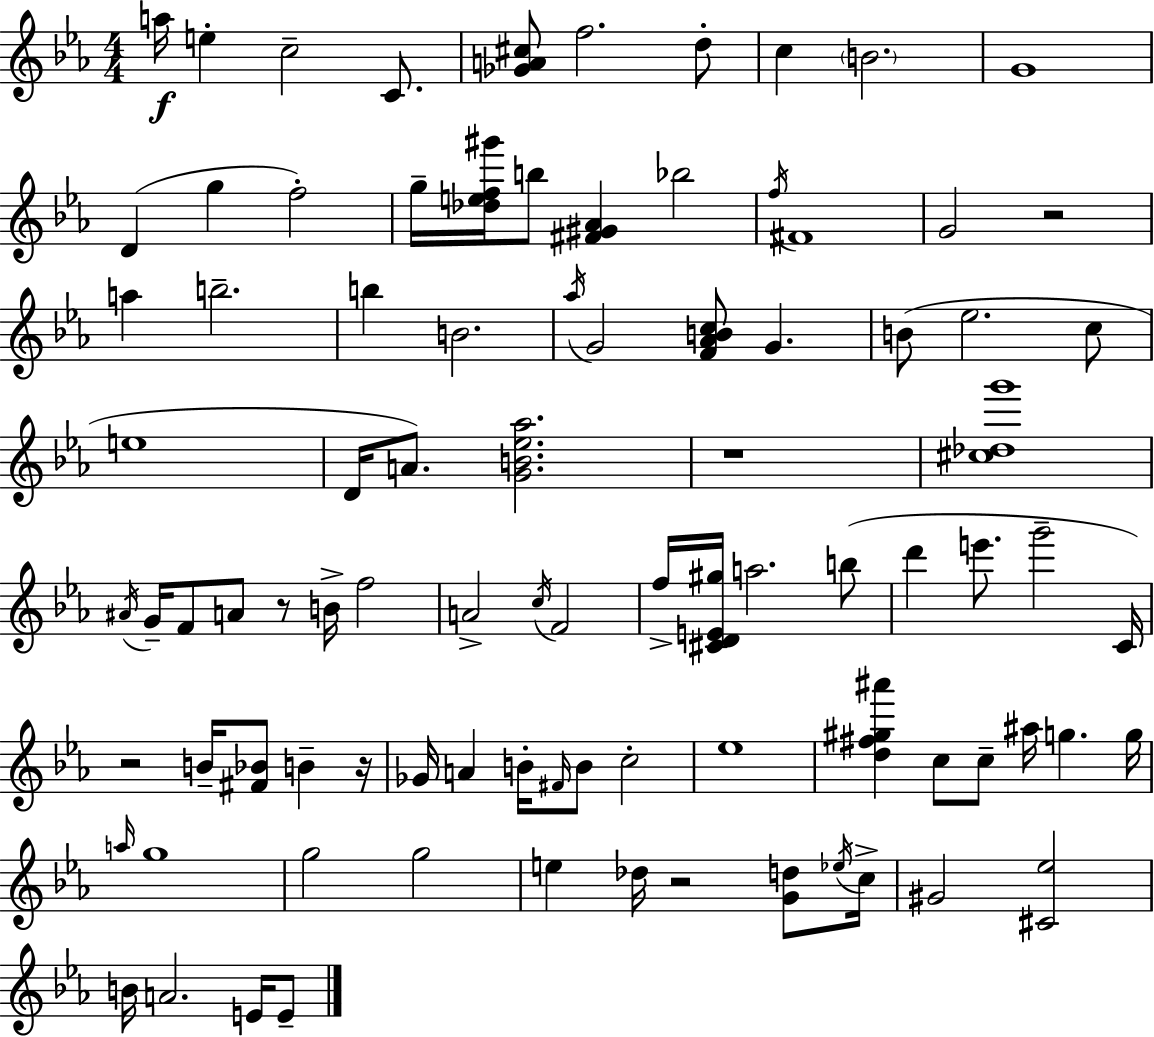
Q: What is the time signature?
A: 4/4